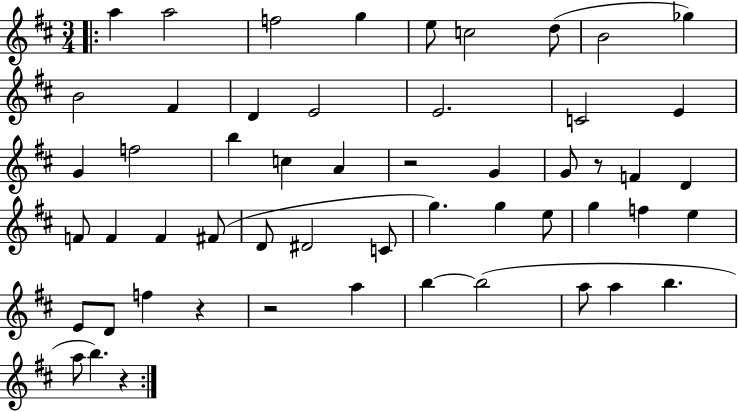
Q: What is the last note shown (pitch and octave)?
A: B5